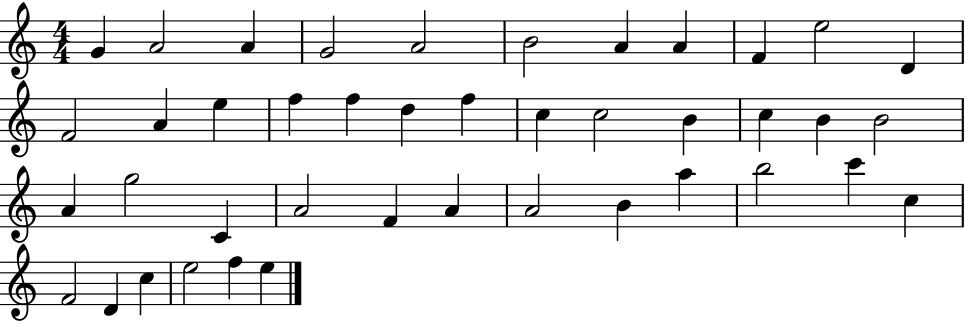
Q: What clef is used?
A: treble